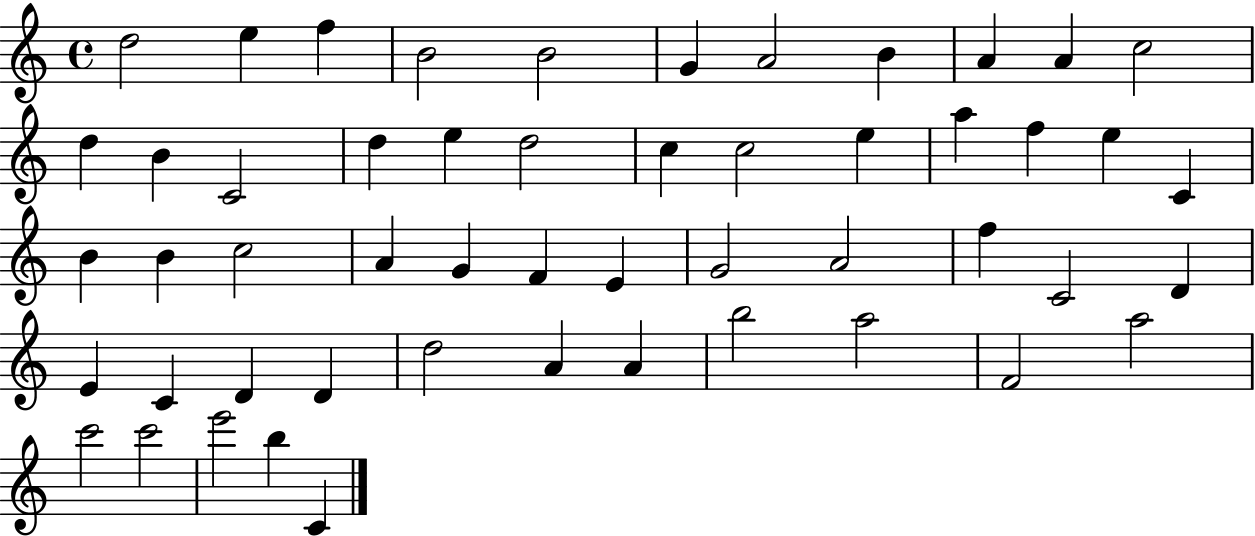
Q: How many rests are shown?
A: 0